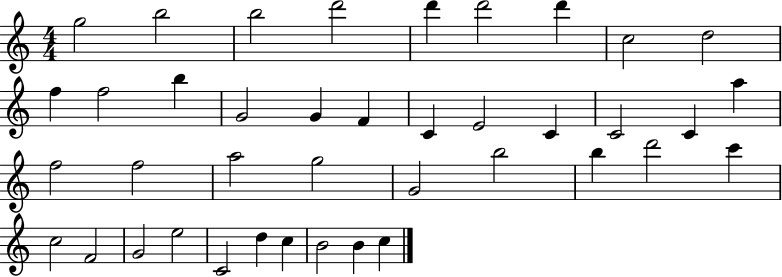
G5/h B5/h B5/h D6/h D6/q D6/h D6/q C5/h D5/h F5/q F5/h B5/q G4/h G4/q F4/q C4/q E4/h C4/q C4/h C4/q A5/q F5/h F5/h A5/h G5/h G4/h B5/h B5/q D6/h C6/q C5/h F4/h G4/h E5/h C4/h D5/q C5/q B4/h B4/q C5/q